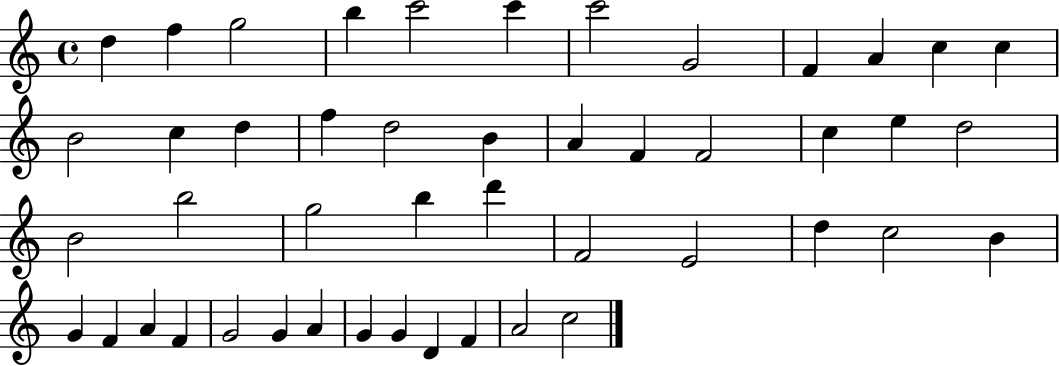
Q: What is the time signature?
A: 4/4